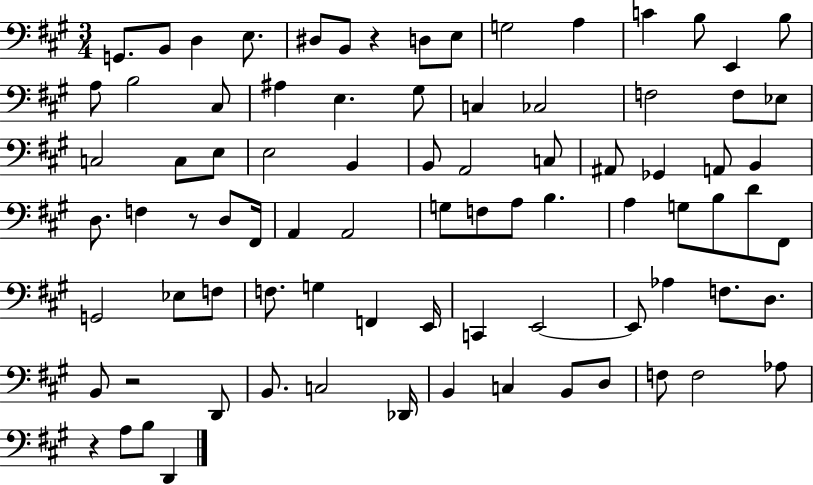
{
  \clef bass
  \numericTimeSignature
  \time 3/4
  \key a \major
  g,8. b,8 d4 e8. | dis8 b,8 r4 d8 e8 | g2 a4 | c'4 b8 e,4 b8 | \break a8 b2 cis8 | ais4 e4. gis8 | c4 ces2 | f2 f8 ees8 | \break c2 c8 e8 | e2 b,4 | b,8 a,2 c8 | ais,8 ges,4 a,8 b,4 | \break d8. f4 r8 d8 fis,16 | a,4 a,2 | g8 f8 a8 b4. | a4 g8 b8 d'8 fis,8 | \break g,2 ees8 f8 | f8. g4 f,4 e,16 | c,4 e,2~ | e,8 aes4 f8. d8. | \break b,8 r2 d,8 | b,8. c2 des,16 | b,4 c4 b,8 d8 | f8 f2 aes8 | \break r4 a8 b8 d,4 | \bar "|."
}